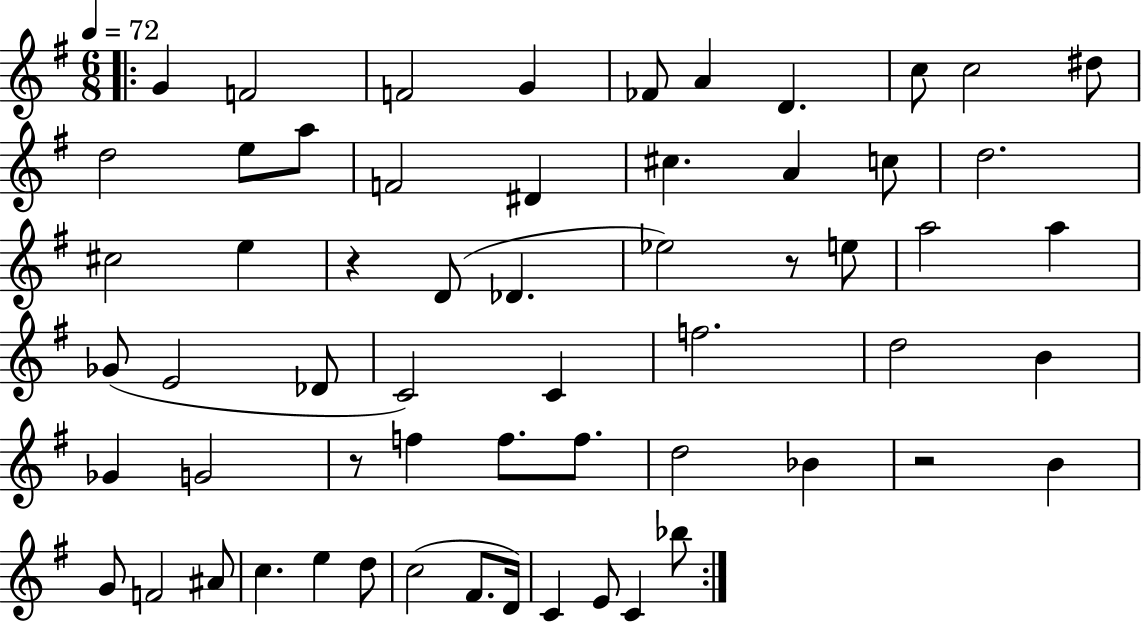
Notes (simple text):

G4/q F4/h F4/h G4/q Fb4/e A4/q D4/q. C5/e C5/h D#5/e D5/h E5/e A5/e F4/h D#4/q C#5/q. A4/q C5/e D5/h. C#5/h E5/q R/q D4/e Db4/q. Eb5/h R/e E5/e A5/h A5/q Gb4/e E4/h Db4/e C4/h C4/q F5/h. D5/h B4/q Gb4/q G4/h R/e F5/q F5/e. F5/e. D5/h Bb4/q R/h B4/q G4/e F4/h A#4/e C5/q. E5/q D5/e C5/h F#4/e. D4/s C4/q E4/e C4/q Bb5/e